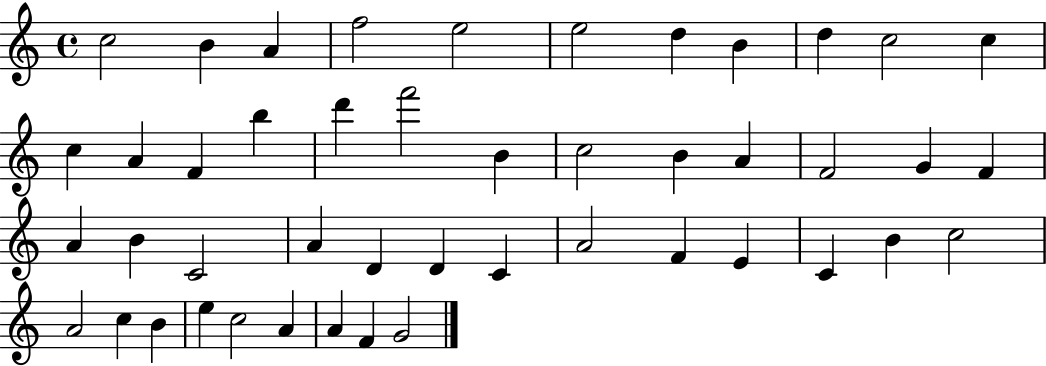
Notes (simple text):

C5/h B4/q A4/q F5/h E5/h E5/h D5/q B4/q D5/q C5/h C5/q C5/q A4/q F4/q B5/q D6/q F6/h B4/q C5/h B4/q A4/q F4/h G4/q F4/q A4/q B4/q C4/h A4/q D4/q D4/q C4/q A4/h F4/q E4/q C4/q B4/q C5/h A4/h C5/q B4/q E5/q C5/h A4/q A4/q F4/q G4/h